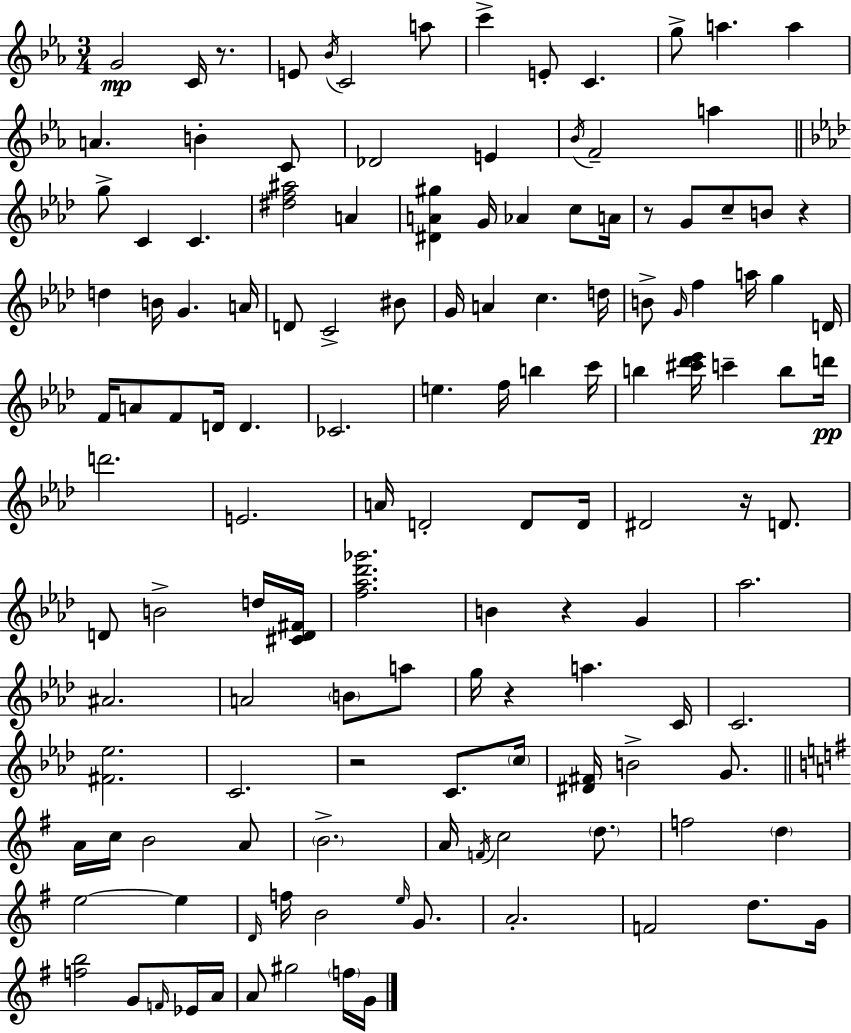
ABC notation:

X:1
T:
M:3/4
L:1/8
K:Eb
!mp!G4 C/2 z3/2 | =E {/B/2} C4 =a | !accent!c'2 .=E C3 | !accent!g =a3 =a2 |
=A3 .=B2 C | _D4 =E2 | {/B/2} !tenuto!F4 =a2 ||
K:Fm
!accent!g C2 C3 | [^df^a]4 =A2 | [^D=A^g]2 =G/2 _A2 c =A/2 | z G !tenuto!c =B z2 |
=d2 =B/2 G3 =A/2 | =D !accent!C4 ^B | G/2 =A2 c3 =d/2 | !accent!=B {G/2} f2 =a/2 g2 =D/2 |
F/2 =A F =D/2 =D3 | _C6 | =e3 f/2 =b2 c'/2 | =b2 [^c'd'e']/2 !tenuto!=c'2 =b !pp!=d'/2 |
=d'6 | =E6 | =A/2 .=D4 =D =D/2 | ^D4 z/2 =D3/2 |
=D !accent!=B4 =d/2 [^C=D^F]/2 | [fad'_g']6 | =B2 z2 G2 | a6 |
^A6 | =A4 =B =a | g/2 z2 =a3 C/2 | C6 |
[^Fe]6 | C6 | z4 C3/2 c/2 | [^D^F]/2 !accent!=B4 G3/2 ||
K:G
A/2 c/2 B4 A | !accent!B6 | A/2 {/=F/2} c4 d3/2 | =f4 d2 |
e4- e2 | {D/2} =f/2 B4 {e/2} G3/2 | .A6 | =F4 d3/2 G/2 |
[=fb]4 G {=F/2} _E/2 A/2 | A ^g4 =f/2 =G/2 |]